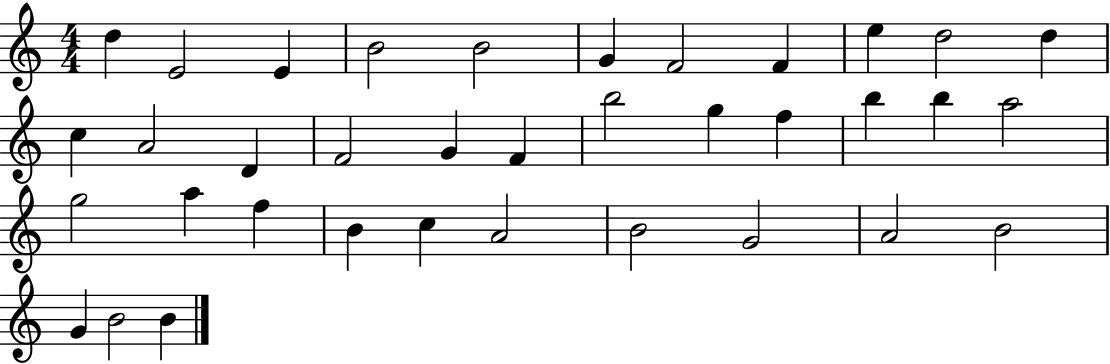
X:1
T:
M:4/4
L:1/8
K:C
d2 E4 E2 | B4 B4 | G2 F4 F2 | e2 d4 d2 |
c2 A4 D2 | F4 G2 F2 | b4 g2 f2 | b2 b2 a4 |
g4 a2 f2 | B2 c2 A4 | B4 G4 | A4 B4 |
G2 B4 B2 |]